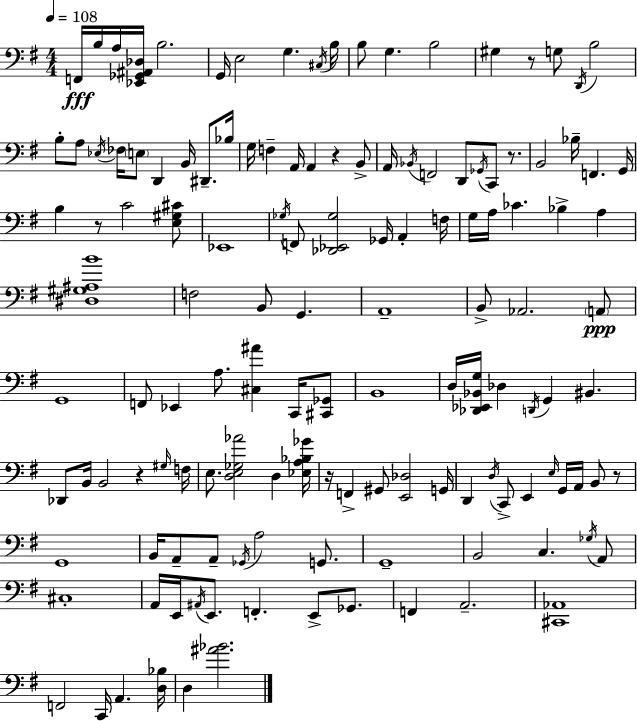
X:1
T:
M:4/4
L:1/8
Q:1/4=108
K:Em clef=bass
!fff!=F,,/2 B,/2 A,/2 [_E,,_G,,^A,,_D,]/2 B,6 | G,,/2 E,4 G,3 {/^C,/2} B,/2 | B, G,3 B,4 | ^G,2 z =G, {/D,,/2} B,4 |
.B, A, {/_E,/2} _F,/2 =E, D,,2 B,,/2 !tenuto!^D,,3/2 _B,/2 | G,/2 !tenuto!=F,2 A,,/2 A,,2 z2 !accent!B,, | A,,/2 {/_B,,/2} =F,,4 D,, {/_G,,/2} C,, z3/2 | B,,4 !tenuto!_B,/2 =F,,3 G,,/2 |
B,2 z C4 [E,^G,^C] | _E,,8 | {/_G,/2} =F,, [_D,,_E,,_G,]4 _G,,/2 .A,,2 =F,/2 | G,/2 A,/2 _C3 !accent!_B,2 A,2 |
[^D,^G,^A,B]8 | =F,4 B,, G,,3 | !tenuto!A,,8 | !accent!B,, _A,,6 !ppp!=A,, |
G,,8 | =F,, _E,,2 A,3/2 [^C,^A]2 =C,,/2 [^C,,_G,,] | B,,8 | D,/2 [_D,,_E,,_B,,G,]/2 _D,2 {/=D,,/2} G,,2 ^B,,3 |
_D,, B,,/2 B,,4 z2 {^G,/2} =F,/2 | E,3/2 [D,E,_G,_A]4 D,2 [_E,=A,_B,_G]/2 | z/2 !accent!=F,,2 ^G,, [E,,_D,]4 =G,,/2 | D,,2 {/D,/2} !accent!C,, E,,2 {E,/2} G,,/2 A,,/2 B,, z |
G,,8 | B,,/2 !tenuto!A,, !tenuto!A,, {/_G,,/2} A,4 =G,,3/2 | !tenuto!G,,8 | B,,4 C,3 {/_G,/2} A,, |
.^C,8 | A,,/2 E,,/2 {/^A,,/2} E,,3/2 .=F,,3 !accent!E,, _G,,3/2 | =F,,2 !tenuto!A,,6 | [^C,,_A,,]8 |
=F,,4 C,,/2 A,,3 [D,_B,]/2 | D,2 [^A_B]6 |]